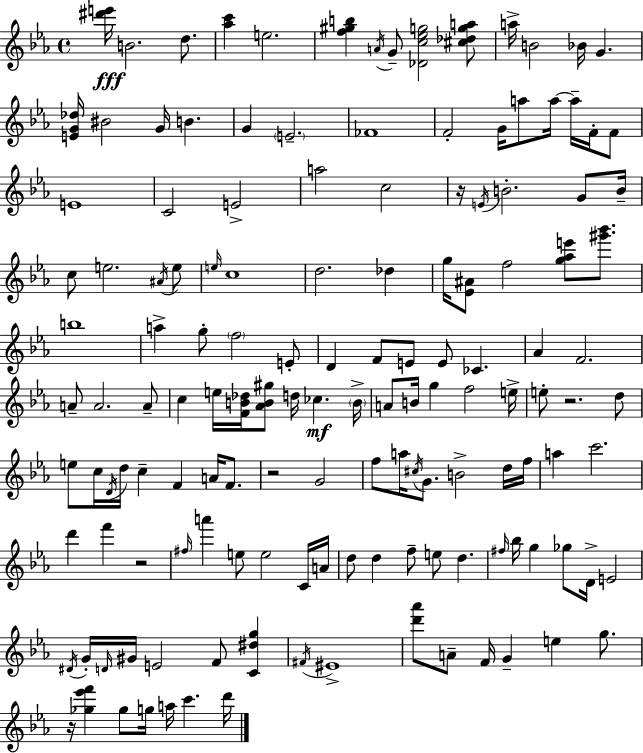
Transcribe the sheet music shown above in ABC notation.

X:1
T:
M:C
L:1/8
K:Cm
!fff![^d'=e']/2 =B6 =d3/2 | [ac']2 =e6 | [f^g=b]2 {/=A/2} !tenuto!=G [_Dce=g]4 [^c_d=g=a] | !accent!=a/2 =B4 _B/2 G3 |
[=EG_d]/2 ^B4 G/2 =B3 | G2 !tenuto!=E6 | _F8 | .F4 G/2 =a =a/2- !tenuto!=a/2 .F/2 F |
=E8 | C4 !accent!=E4 | =a4 c4 | z/2 {/=E/2} .=B6 G !tenuto!=B/2 |
c =e6 {/^A/2} =e | {=e/2} c8 | d6 _d2 | g/2 [E^A] f4 [g_a=e'] [^g'b']3/2 |
=b8 | !accent!=a2 .g f4 .=E | D2 F =E =E _C3 | A2 F6 |
!tenuto!=A =A6 !tenuto!=A | c2 =e/2 [F=B_d]/2 [A=B^g] =d/2 !mf!_c3 !accent!=B/2 | =A =B/2 g2 f4 !accent!=e/2 | .=e z6 d |
=e c/2 {/D/2} d/2 !tenuto!c2 F2 =A/2 F3/2 | z4 G4 | f =a/2 {/^c/2} G3/2 !accent!=B4 d/2 f/2 | =a2 c'6 |
d'2 f'2 z4 | {^f/2} =a'2 =e =e4 C/2 =A/2 | d d2 !tenuto!f =e d3 | {^f/2} b/2 g2 _g !accent!D/2 =E4 |
{/^D/2} .G/2 {=D/2} ^G/2 =E4 F [C^d=g]2 | {/^F/2} !accent!^E8 | [d'a'] !tenuto!=A F/2 !tenuto!G2 =e2 g3/2 | z/2 [_ge'f']2 _g =g/2 =a/2 c'3 d'/2 |]